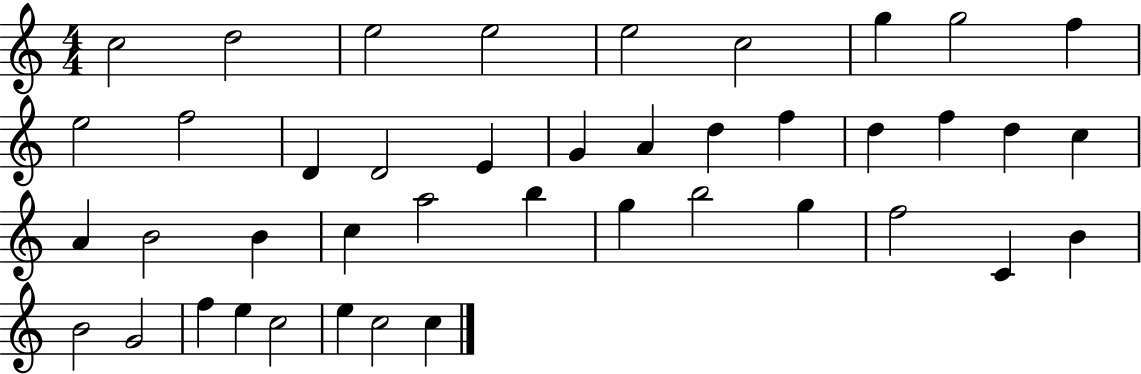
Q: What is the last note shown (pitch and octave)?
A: C5